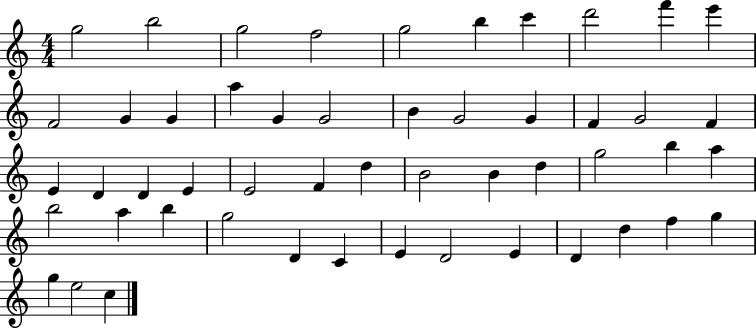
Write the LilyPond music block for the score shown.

{
  \clef treble
  \numericTimeSignature
  \time 4/4
  \key c \major
  g''2 b''2 | g''2 f''2 | g''2 b''4 c'''4 | d'''2 f'''4 e'''4 | \break f'2 g'4 g'4 | a''4 g'4 g'2 | b'4 g'2 g'4 | f'4 g'2 f'4 | \break e'4 d'4 d'4 e'4 | e'2 f'4 d''4 | b'2 b'4 d''4 | g''2 b''4 a''4 | \break b''2 a''4 b''4 | g''2 d'4 c'4 | e'4 d'2 e'4 | d'4 d''4 f''4 g''4 | \break g''4 e''2 c''4 | \bar "|."
}